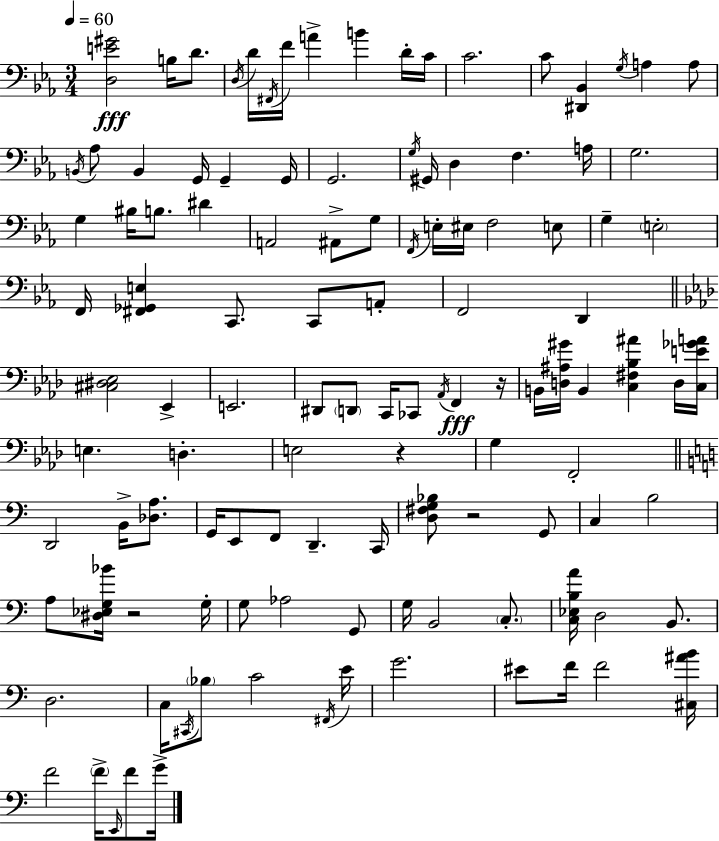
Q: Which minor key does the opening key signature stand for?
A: C minor